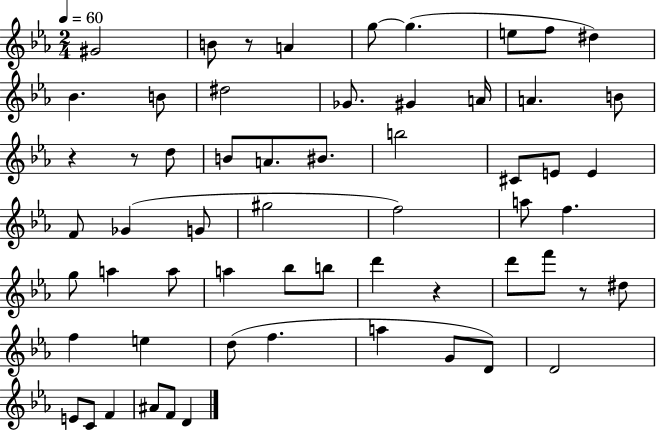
G#4/h B4/e R/e A4/q G5/e G5/q. E5/e F5/e D#5/q Bb4/q. B4/e D#5/h Gb4/e. G#4/q A4/s A4/q. B4/e R/q R/e D5/e B4/e A4/e. B#4/e. B5/h C#4/e E4/e E4/q F4/e Gb4/q G4/e G#5/h F5/h A5/e F5/q. G5/e A5/q A5/e A5/q Bb5/e B5/e D6/q R/q D6/e F6/e R/e D#5/e F5/q E5/q D5/e F5/q. A5/q G4/e D4/e D4/h E4/e C4/e F4/q A#4/e F4/e D4/q